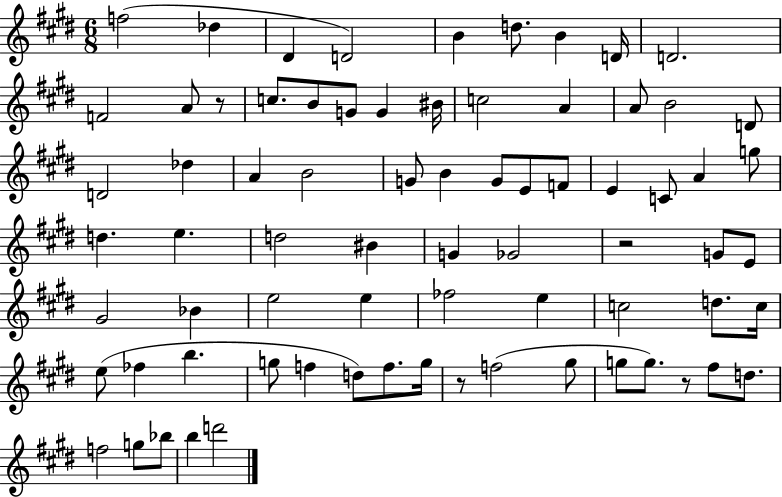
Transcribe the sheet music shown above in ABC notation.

X:1
T:
M:6/8
L:1/8
K:E
(=f4 _d2 | D2 =D4) | B2 =d3/2 B2 =D/2 | =D6 |
=F4 A z | =c3/2 B =G =G2 ^B/2 | =c4 A2 | A B4 =D |
=D4 _d2 | A2 B4 | =G B2 =G E =F | E2 =C A2 =g |
=d3 e3 | =d4 ^B2 | =G2 _G4 | z4 =G E |
G4 _B2 | e4 e2 | _f4 e2 | =c4 =d3/2 =c/2 |
(e _f2 b3 | =g =f2 =d) =f3/2 =g/2 | z (=f4 g | =g =g3/2) z f =d3/2 |
=f4 =g _b | b2 =d'4 |]